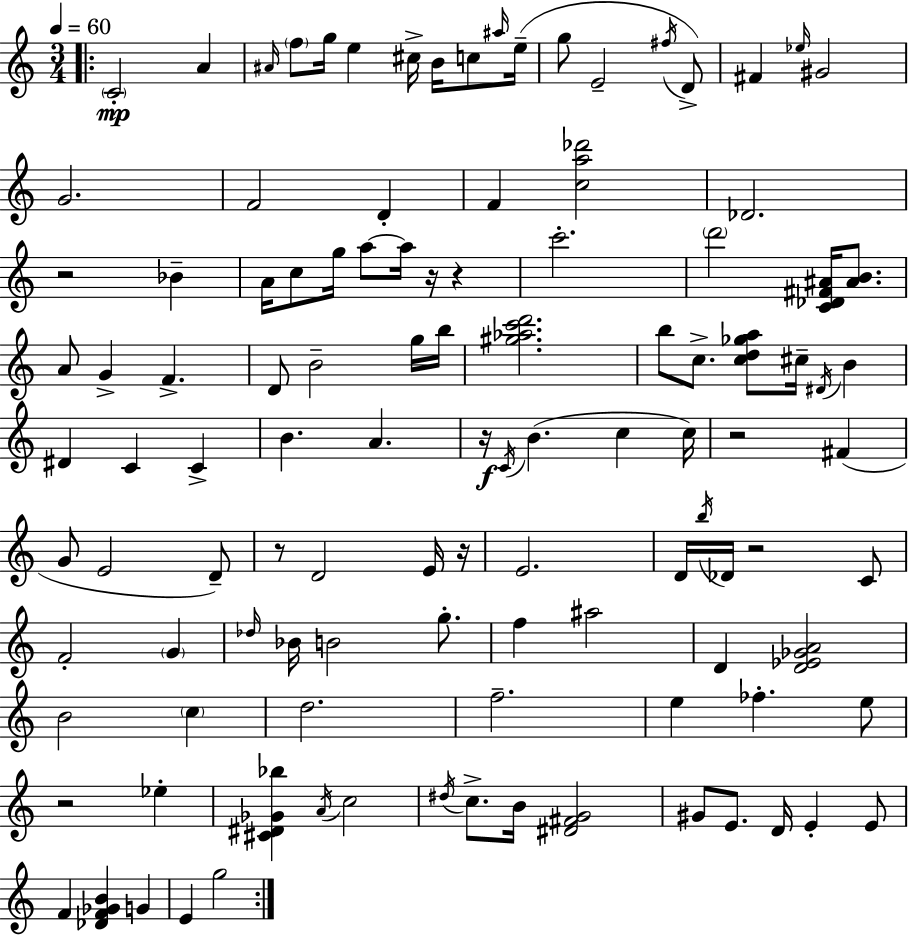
{
  \clef treble
  \numericTimeSignature
  \time 3/4
  \key a \minor
  \tempo 4 = 60
  \repeat volta 2 { \bar ".|:" \parenthesize c'2-.\mp a'4 | \grace { ais'16 } \parenthesize f''8 g''16 e''4 cis''16-> b'16 c''8 \grace { ais''16 }( e''16-- | g''8 e'2-- \acciaccatura { fis''16 } d'8->) | fis'4 \grace { ees''16 } gis'2 | \break g'2. | f'2 d'4-. | f'4 <c'' a'' des'''>2 | des'2. | \break r2 bes'4-- | a'16 c''8 g''16 a''8~ a''16 r16 r4 | c'''2.-. | \parenthesize d'''2 <c' des' fis' ais'>16 <ais' b'>8. | \break a'8 g'4-> f'4.-> | d'8 b'2-- g''16 b''16 | <gis'' aes'' c''' d'''>2. | b''8 c''8.-> <c'' d'' ges'' a''>8 cis''16-- \acciaccatura { dis'16 } b'4 | \break dis'4 c'4 c'4-> | b'4. a'4. | r16\f \acciaccatura { c'16 }( b'4. c''4 c''16) | r2 fis'4( | \break g'8 e'2 d'8--) | r8 d'2 e'16 r16 | e'2. | d'16 \acciaccatura { b''16 } des'16 r2 c'8 | \break f'2-. \parenthesize g'4 | \grace { des''16 } bes'16 b'2 g''8.-. | f''4 ais''2 | d'4 <d' ees' ges' a'>2 | \break b'2 \parenthesize c''4 | d''2. | f''2.-- | e''4 fes''4.-. e''8 | \break r2 ees''4-. | <cis' dis' ges' bes''>4 \acciaccatura { a'16 } c''2 | \acciaccatura { dis''16 } c''8.-> b'16 <dis' fis' g'>2 | gis'8 e'8. d'16 e'4-. e'8 | \break f'4 <des' f' ges' b'>4 g'4 | e'4 g''2 | }
}